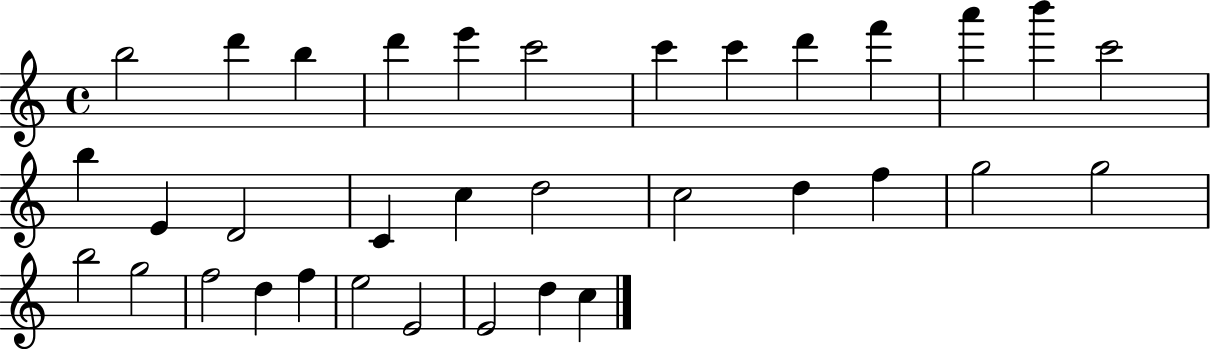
{
  \clef treble
  \time 4/4
  \defaultTimeSignature
  \key c \major
  b''2 d'''4 b''4 | d'''4 e'''4 c'''2 | c'''4 c'''4 d'''4 f'''4 | a'''4 b'''4 c'''2 | \break b''4 e'4 d'2 | c'4 c''4 d''2 | c''2 d''4 f''4 | g''2 g''2 | \break b''2 g''2 | f''2 d''4 f''4 | e''2 e'2 | e'2 d''4 c''4 | \break \bar "|."
}